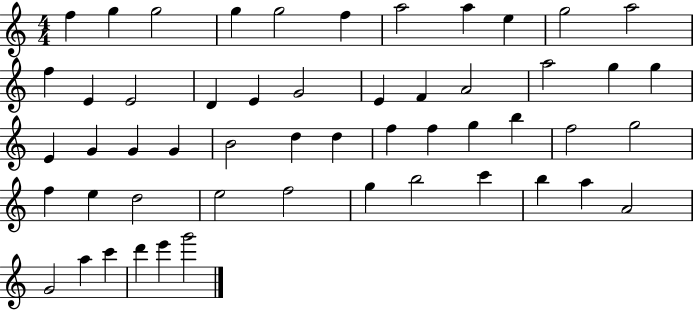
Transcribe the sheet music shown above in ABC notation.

X:1
T:
M:4/4
L:1/8
K:C
f2 g2 g4 | g2 g4 f2 | a4 a2 e2 | g4 a4 |
f2 E2 E4 | D2 E2 G4 | E2 F2 A4 | a4 g2 g2 |
E2 G2 G2 G2 | B4 d2 d2 | f2 f2 g2 b2 | f4 g4 |
f2 e2 d4 | e4 f4 | g2 b4 c'2 | b2 a2 A4 |
G4 a2 c'2 | d'2 e'2 g'4 |]